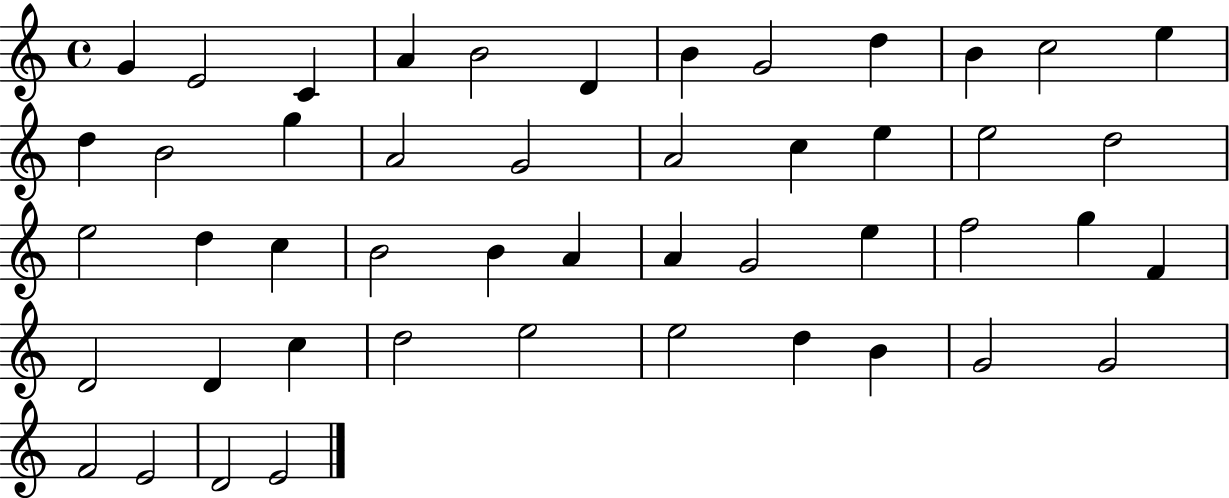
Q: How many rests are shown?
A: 0